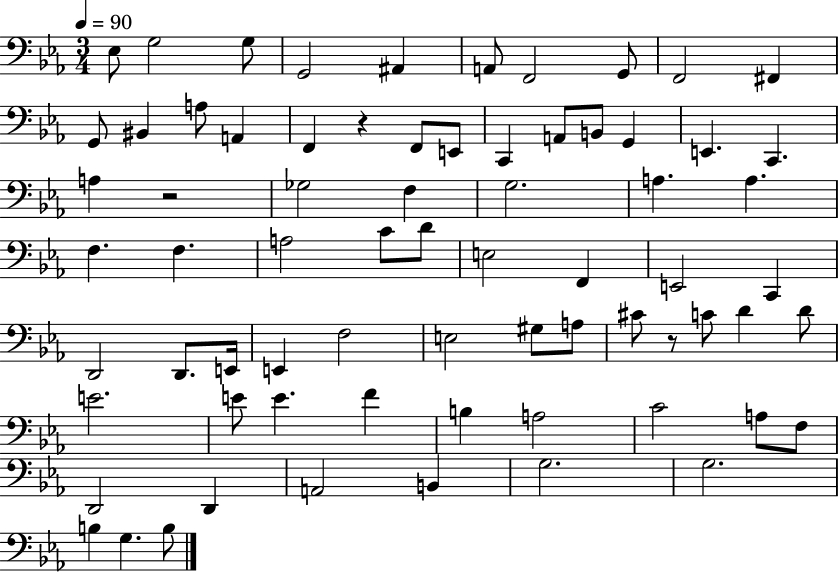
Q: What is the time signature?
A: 3/4